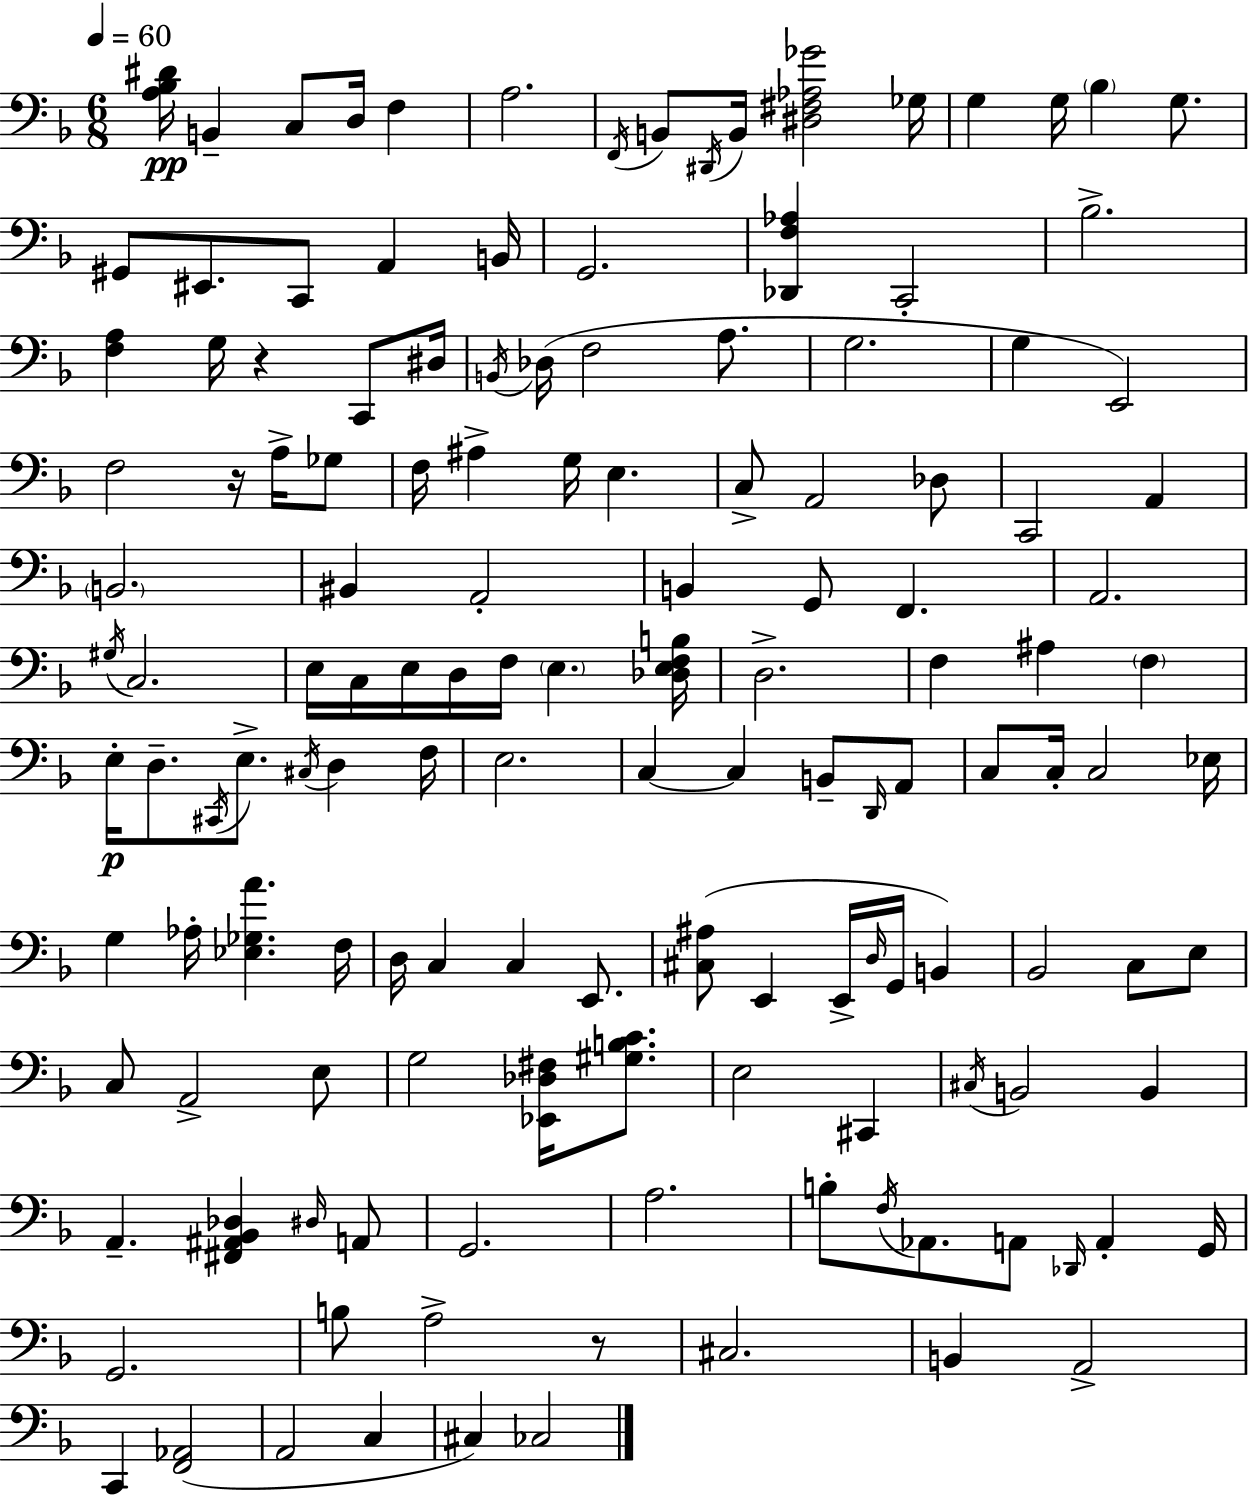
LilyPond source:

{
  \clef bass
  \numericTimeSignature
  \time 6/8
  \key f \major
  \tempo 4 = 60
  <a bes dis'>16\pp b,4-- c8 d16 f4 | a2. | \acciaccatura { f,16 } b,8 \acciaccatura { dis,16 } b,16 <dis fis aes ges'>2 ges16 | g4 g16 \parenthesize bes4 g8. | \break gis,8 eis,8. c,8 a,4 b,16 | g,2. | <des, f aes>4 c,2-. | bes2.-> | \break <f a>4 g16 r4 c,8 dis16 | \acciaccatura { b,16 } des16( f2 a8. | g2. | g4 e,2) | \break f2 r16 a16-> ges8 | f16 ais4-> g16 e4. | c8-> a,2 des8 | c,2 a,4 | \break \parenthesize b,2. | bis,4 a,2-. | b,4 g,8 f,4. | a,2. | \break \acciaccatura { gis16 } c2. | e16 c16 e16 d16 f16 \parenthesize e4. <des e f b>16 | d2.-> | f4 ais4 \parenthesize f4 | \break e16-.\p d8.-- \acciaccatura { cis,16 } e8.-> \acciaccatura { cis16 } d4 f16 | e2. | c4~ c4 b,8-- \grace { d,16 } a,8 | c8 c16-. c2 ees16 | \break g4 aes16-. <ees ges a'>4. f16 | d16 c4 c4 e,8. | <cis ais>8( e,4 e,16-> \grace { d16 } g,16 b,4) | bes,2 c8 e8 | \break c8 a,2-> e8 | g2 <ees, des fis>16 <gis b c'>8. | e2 cis,4 | \acciaccatura { cis16 } b,2 b,4 | \break a,4.-- <fis, ais, bes, des>4 \grace { dis16 } a,8 | g,2. | a2. | b8-. \acciaccatura { f16 } aes,8. a,8 \grace { des,16 } a,4-. g,16 | \break g,2. | b8 a2-> r8 | cis2. | b,4 a,2-> | \break c,4 <f, aes,>2( | a,2 c4 | cis4) ces2 | \bar "|."
}